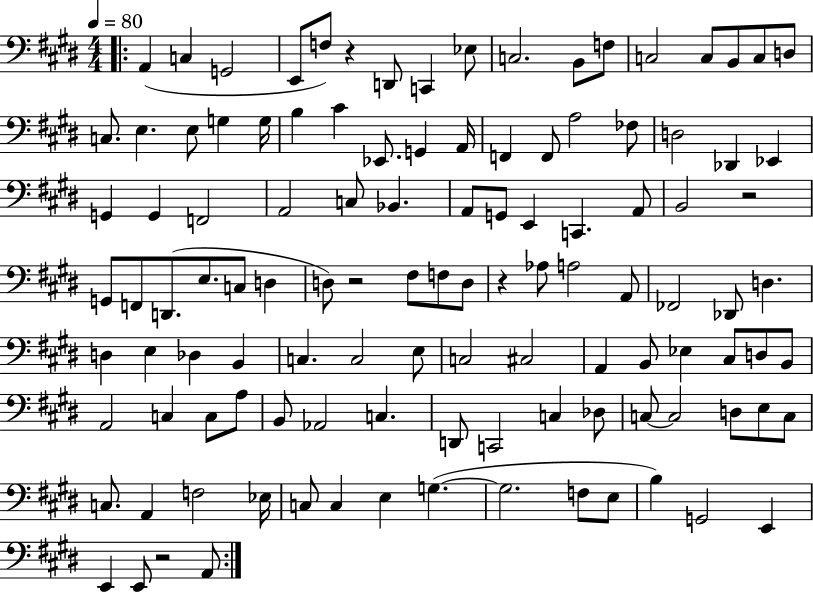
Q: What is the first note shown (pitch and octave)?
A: A2